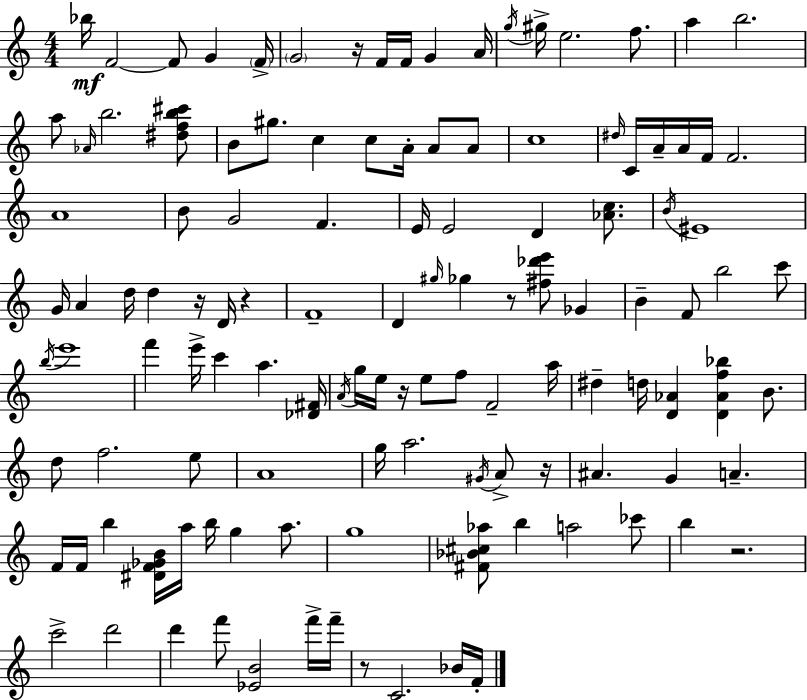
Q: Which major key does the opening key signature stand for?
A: C major